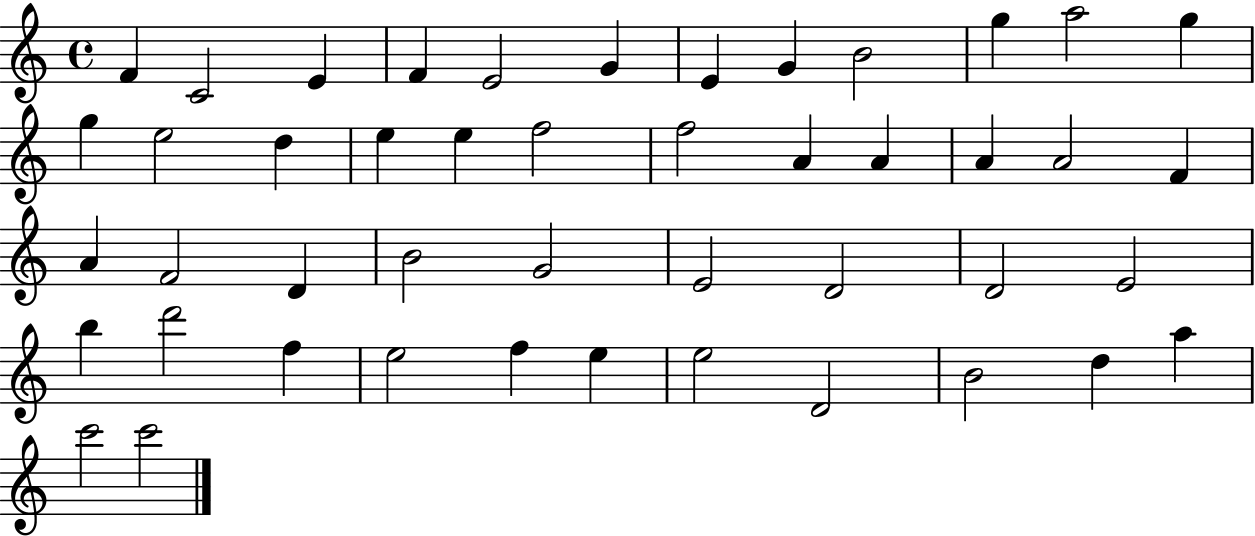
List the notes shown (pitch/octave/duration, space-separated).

F4/q C4/h E4/q F4/q E4/h G4/q E4/q G4/q B4/h G5/q A5/h G5/q G5/q E5/h D5/q E5/q E5/q F5/h F5/h A4/q A4/q A4/q A4/h F4/q A4/q F4/h D4/q B4/h G4/h E4/h D4/h D4/h E4/h B5/q D6/h F5/q E5/h F5/q E5/q E5/h D4/h B4/h D5/q A5/q C6/h C6/h